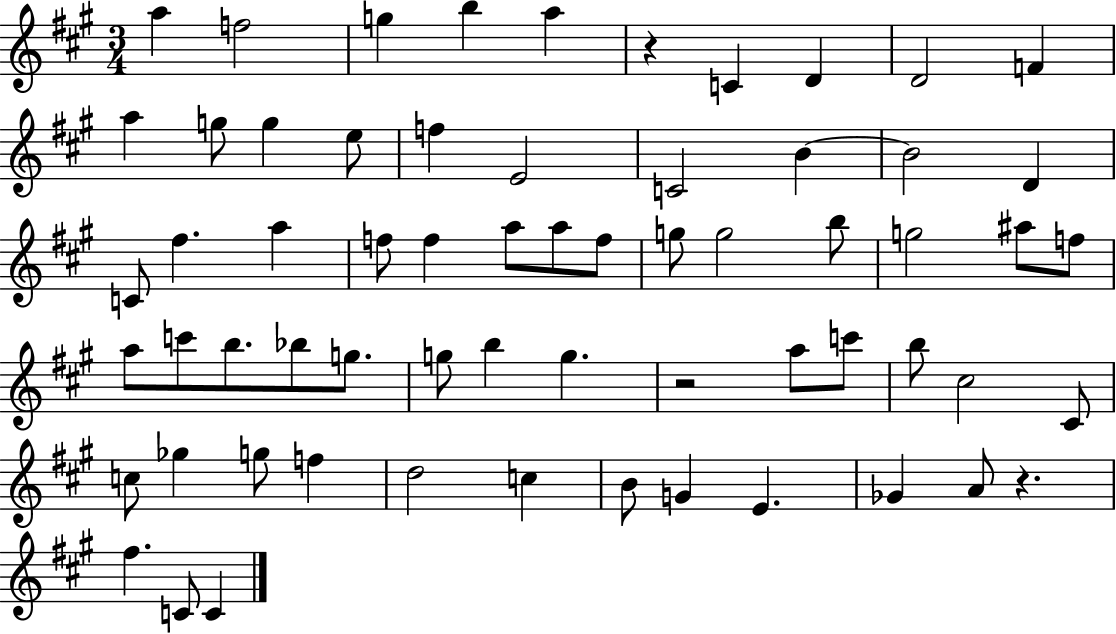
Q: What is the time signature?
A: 3/4